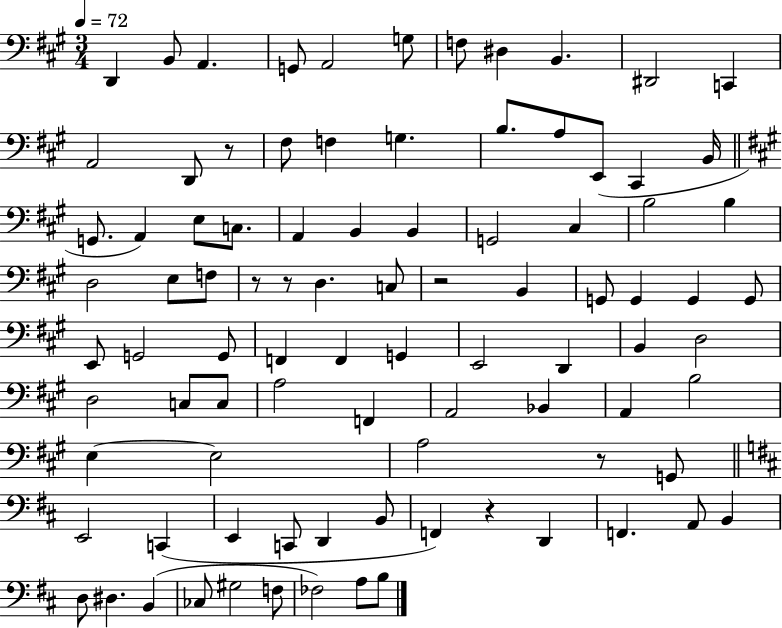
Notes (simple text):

D2/q B2/e A2/q. G2/e A2/h G3/e F3/e D#3/q B2/q. D#2/h C2/q A2/h D2/e R/e F#3/e F3/q G3/q. B3/e. A3/e E2/e C#2/q B2/s G2/e. A2/q E3/e C3/e. A2/q B2/q B2/q G2/h C#3/q B3/h B3/q D3/h E3/e F3/e R/e R/e D3/q. C3/e R/h B2/q G2/e G2/q G2/q G2/e E2/e G2/h G2/e F2/q F2/q G2/q E2/h D2/q B2/q D3/h D3/h C3/e C3/e A3/h F2/q A2/h Bb2/q A2/q B3/h E3/q E3/h A3/h R/e G2/e E2/h C2/q E2/q C2/e D2/q B2/e F2/q R/q D2/q F2/q. A2/e B2/q D3/e D#3/q. B2/q Cb3/e G#3/h F3/e Fb3/h A3/e B3/e